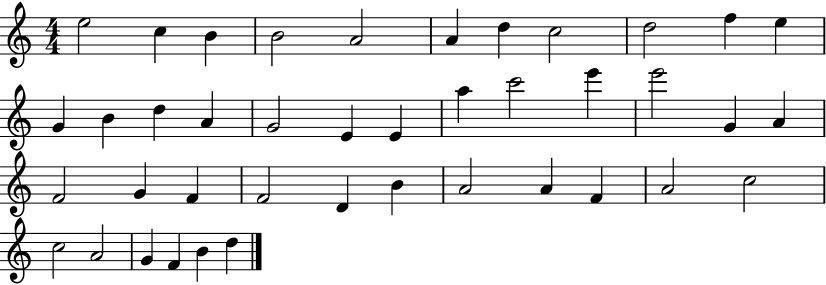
{
  \clef treble
  \numericTimeSignature
  \time 4/4
  \key c \major
  e''2 c''4 b'4 | b'2 a'2 | a'4 d''4 c''2 | d''2 f''4 e''4 | \break g'4 b'4 d''4 a'4 | g'2 e'4 e'4 | a''4 c'''2 e'''4 | e'''2 g'4 a'4 | \break f'2 g'4 f'4 | f'2 d'4 b'4 | a'2 a'4 f'4 | a'2 c''2 | \break c''2 a'2 | g'4 f'4 b'4 d''4 | \bar "|."
}